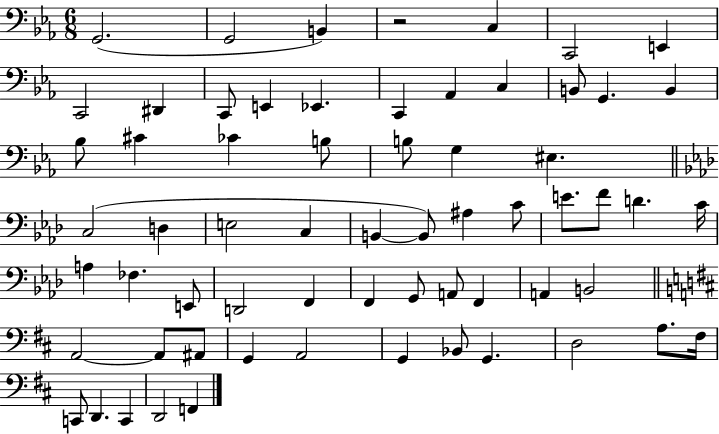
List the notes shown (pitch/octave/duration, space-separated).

G2/h. G2/h B2/q R/h C3/q C2/h E2/q C2/h D#2/q C2/e E2/q Eb2/q. C2/q Ab2/q C3/q B2/e G2/q. B2/q Bb3/e C#4/q Cb4/q B3/e B3/e G3/q E#3/q. C3/h D3/q E3/h C3/q B2/q B2/e A#3/q C4/e E4/e. F4/e D4/q. C4/s A3/q Fb3/q. E2/e D2/h F2/q F2/q G2/e A2/e F2/q A2/q B2/h A2/h A2/e A#2/e G2/q A2/h G2/q Bb2/e G2/q. D3/h A3/e. F#3/s C2/e D2/q. C2/q D2/h F2/q